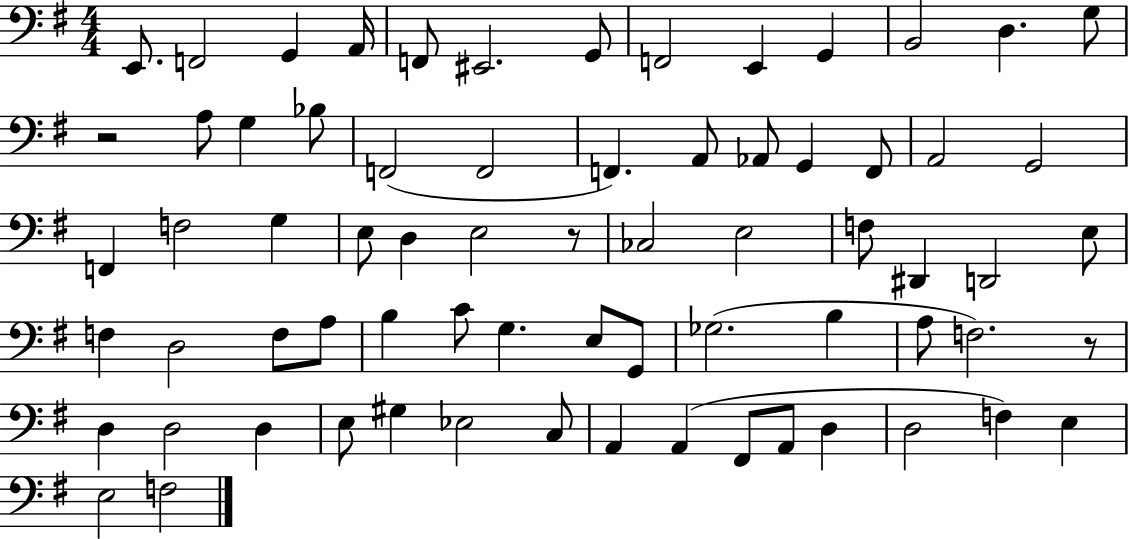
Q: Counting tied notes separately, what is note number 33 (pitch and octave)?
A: E3